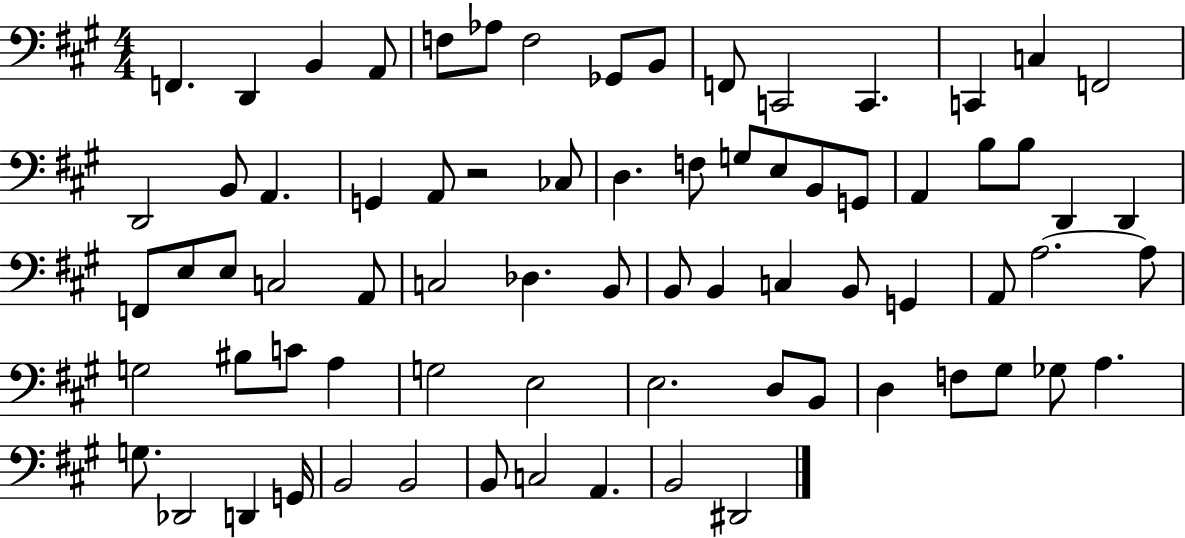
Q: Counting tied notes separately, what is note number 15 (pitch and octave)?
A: F2